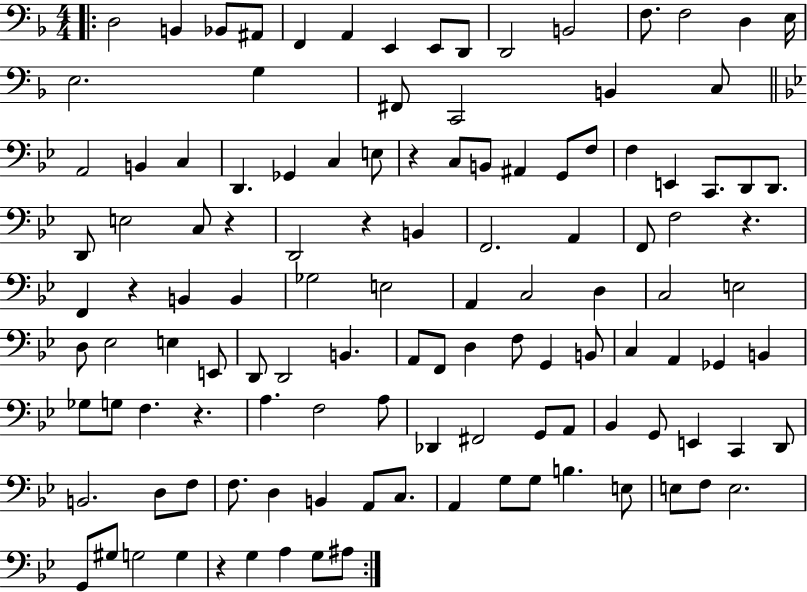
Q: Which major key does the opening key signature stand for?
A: F major